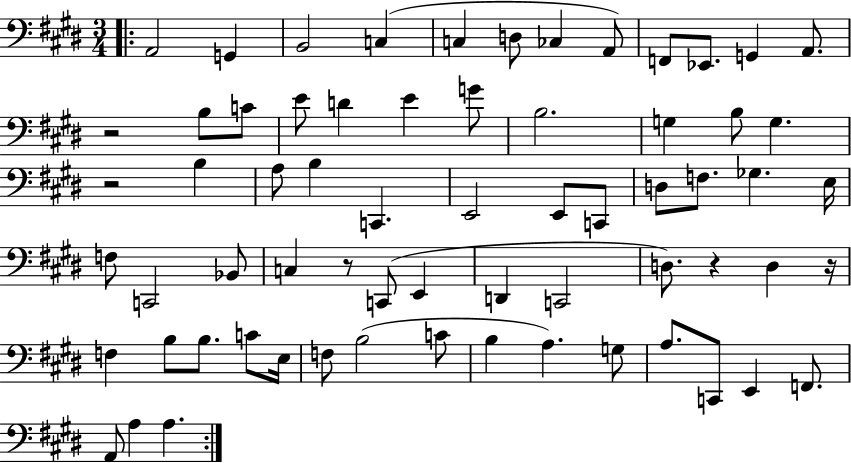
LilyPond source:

{
  \clef bass
  \numericTimeSignature
  \time 3/4
  \key e \major
  \repeat volta 2 { \bar ".|:" a,2 g,4 | b,2 c4( | c4 d8 ces4 a,8) | f,8 ees,8. g,4 a,8. | \break r2 b8 c'8 | e'8 d'4 e'4 g'8 | b2. | g4 b8 g4. | \break r2 b4 | a8 b4 c,4. | e,2 e,8 c,8 | d8 f8. ges4. e16 | \break f8 c,2 bes,8 | c4 r8 c,8( e,4 | d,4 c,2 | d8.) r4 d4 r16 | \break f4 b8 b8. c'8 e16 | f8 b2( c'8 | b4 a4.) g8 | a8. c,8 e,4 f,8. | \break a,8 a4 a4. | }
}